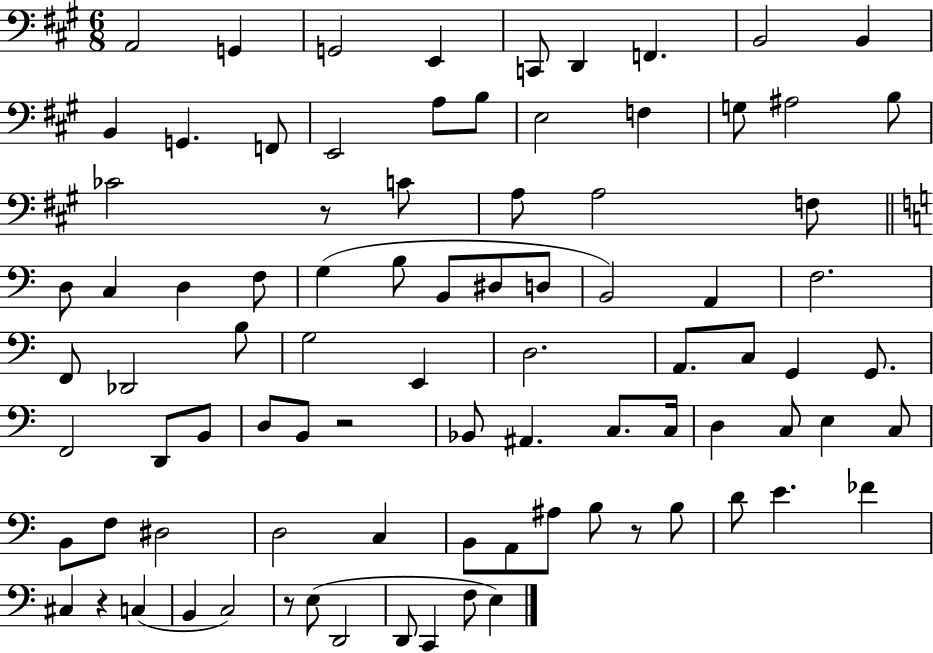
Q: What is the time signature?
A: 6/8